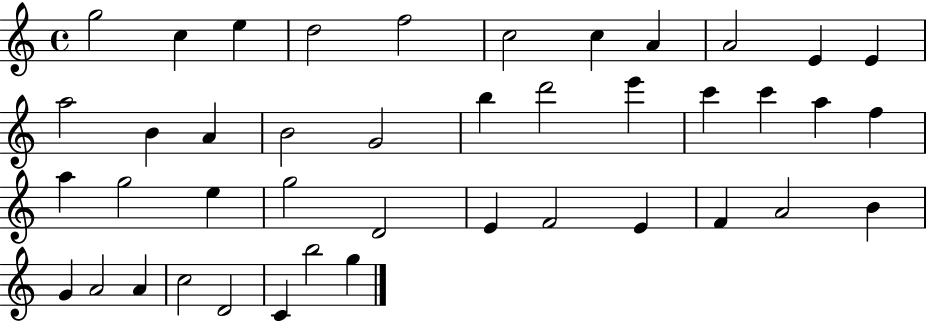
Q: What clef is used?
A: treble